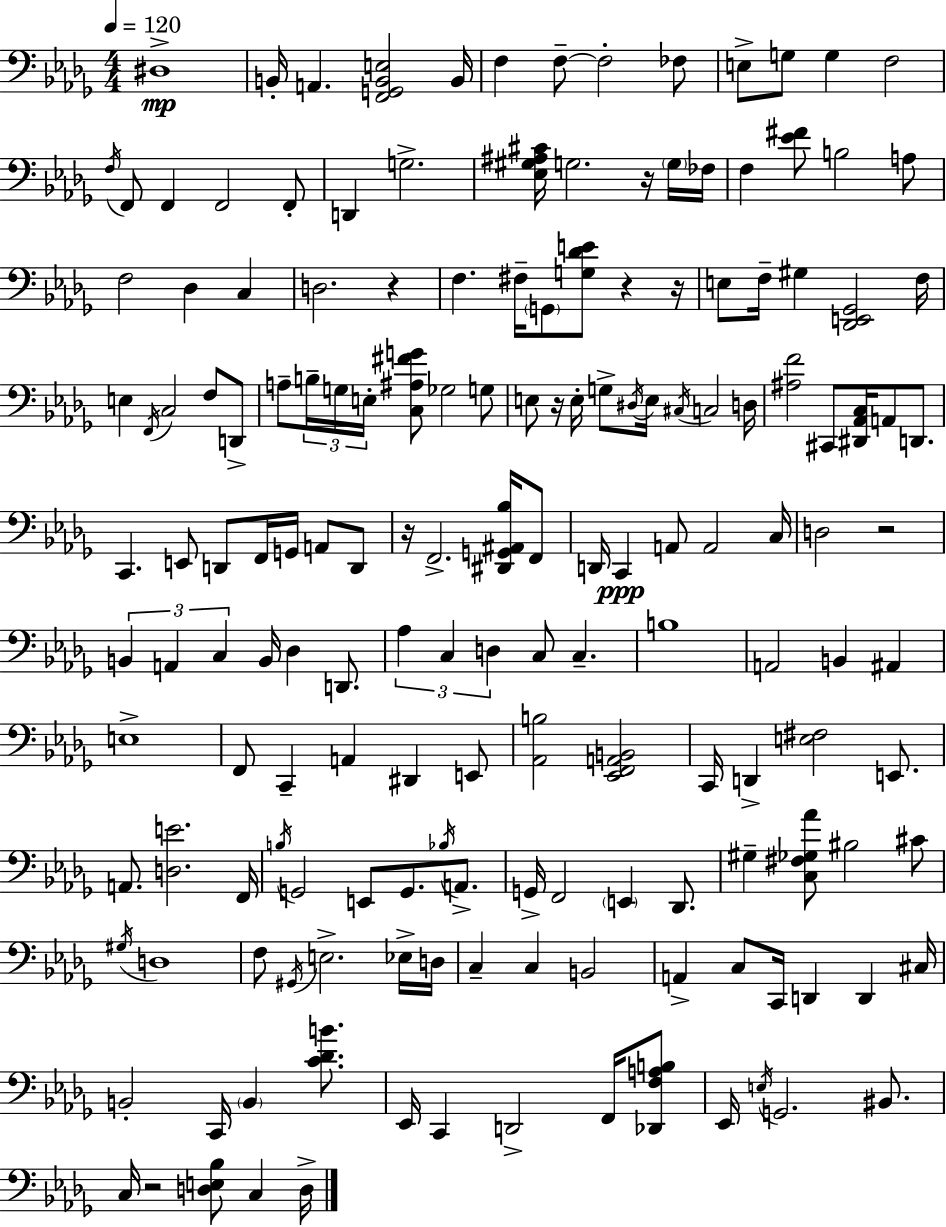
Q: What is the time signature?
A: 4/4